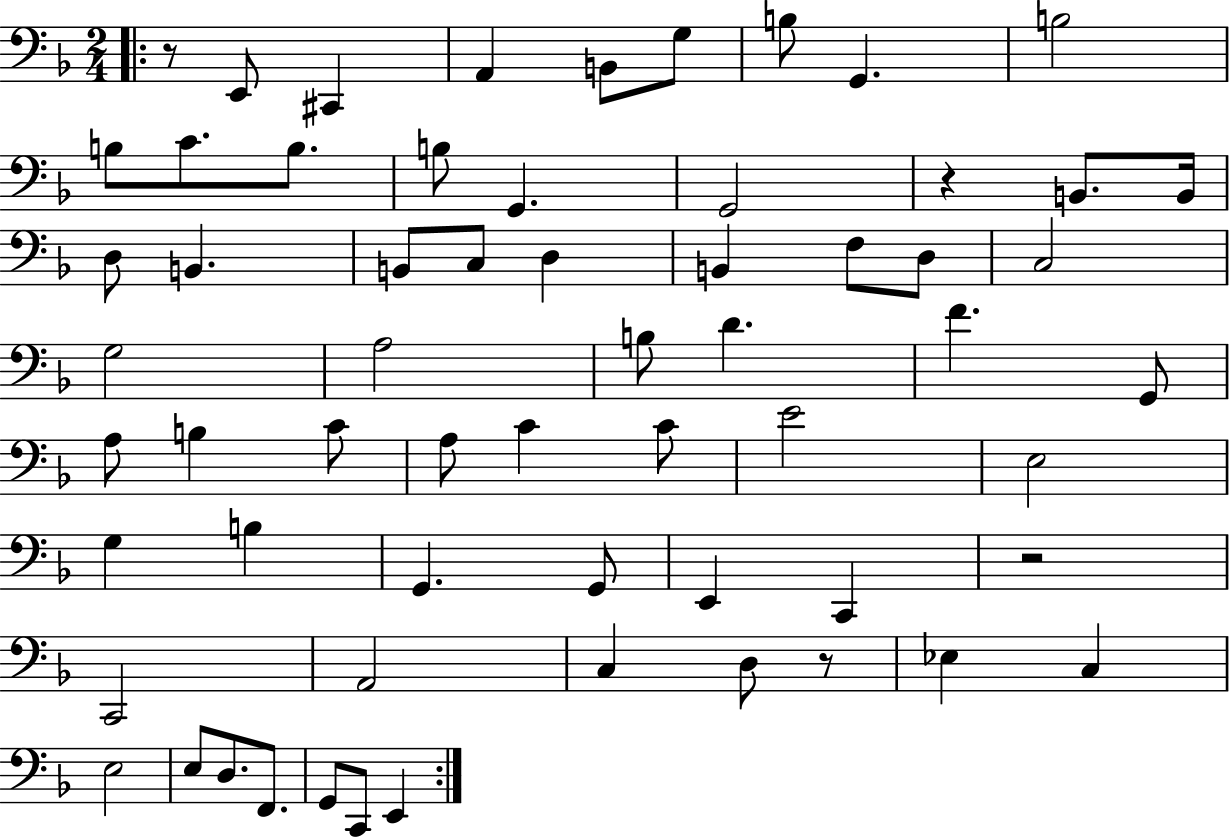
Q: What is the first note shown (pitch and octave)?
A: E2